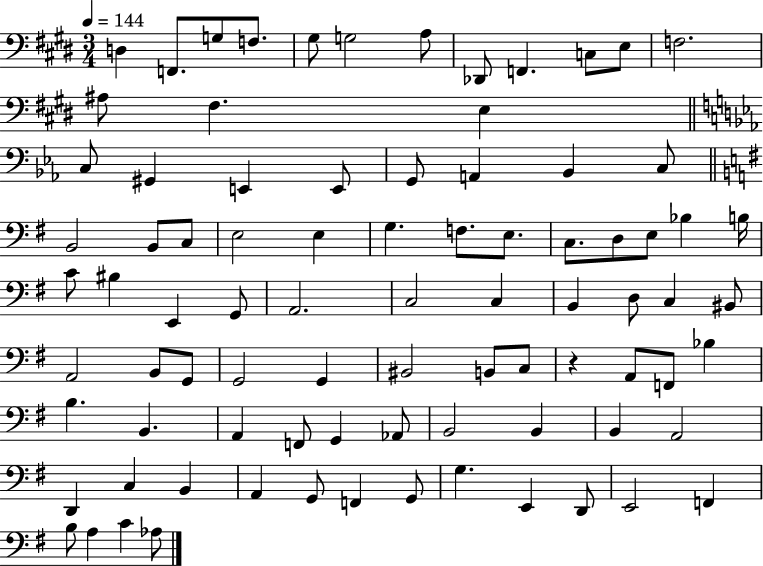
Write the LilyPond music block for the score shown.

{
  \clef bass
  \numericTimeSignature
  \time 3/4
  \key e \major
  \tempo 4 = 144
  d4 f,8. g8 f8. | gis8 g2 a8 | des,8 f,4. c8 e8 | f2. | \break ais8 fis4. e4 | \bar "||" \break \key c \minor c8 gis,4 e,4 e,8 | g,8 a,4 bes,4 c8 | \bar "||" \break \key g \major b,2 b,8 c8 | e2 e4 | g4. f8. e8. | c8. d8 e8 bes4 b16 | \break c'8 bis4 e,4 g,8 | a,2. | c2 c4 | b,4 d8 c4 bis,8 | \break a,2 b,8 g,8 | g,2 g,4 | bis,2 b,8 c8 | r4 a,8 f,8 bes4 | \break b4. b,4. | a,4 f,8 g,4 aes,8 | b,2 b,4 | b,4 a,2 | \break d,4 c4 b,4 | a,4 g,8 f,4 g,8 | g4. e,4 d,8 | e,2 f,4 | \break b8 a4 c'4 aes8 | \bar "|."
}